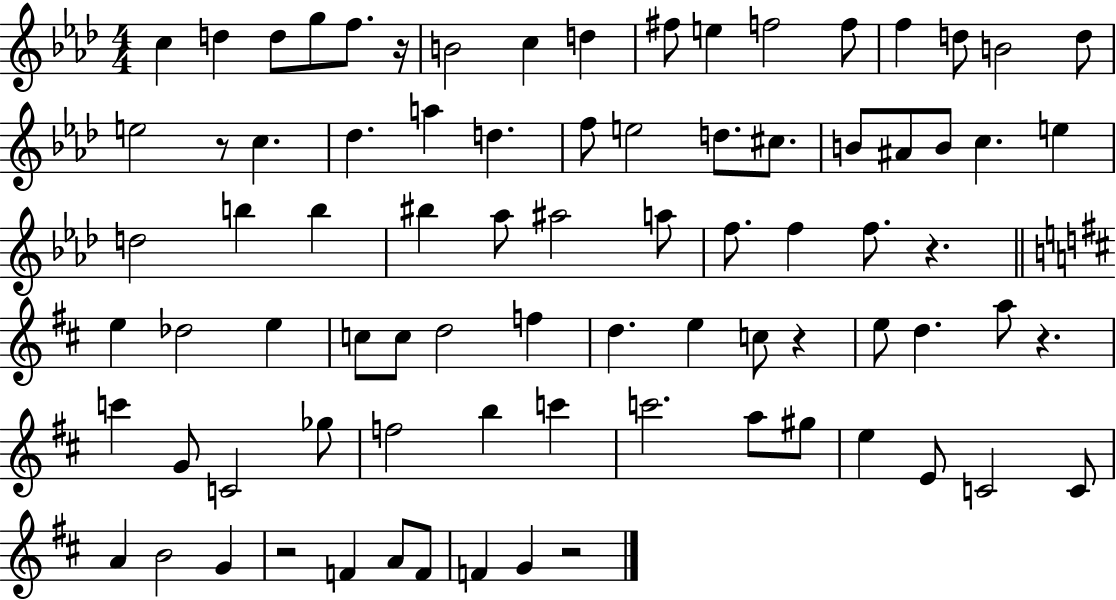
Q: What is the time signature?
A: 4/4